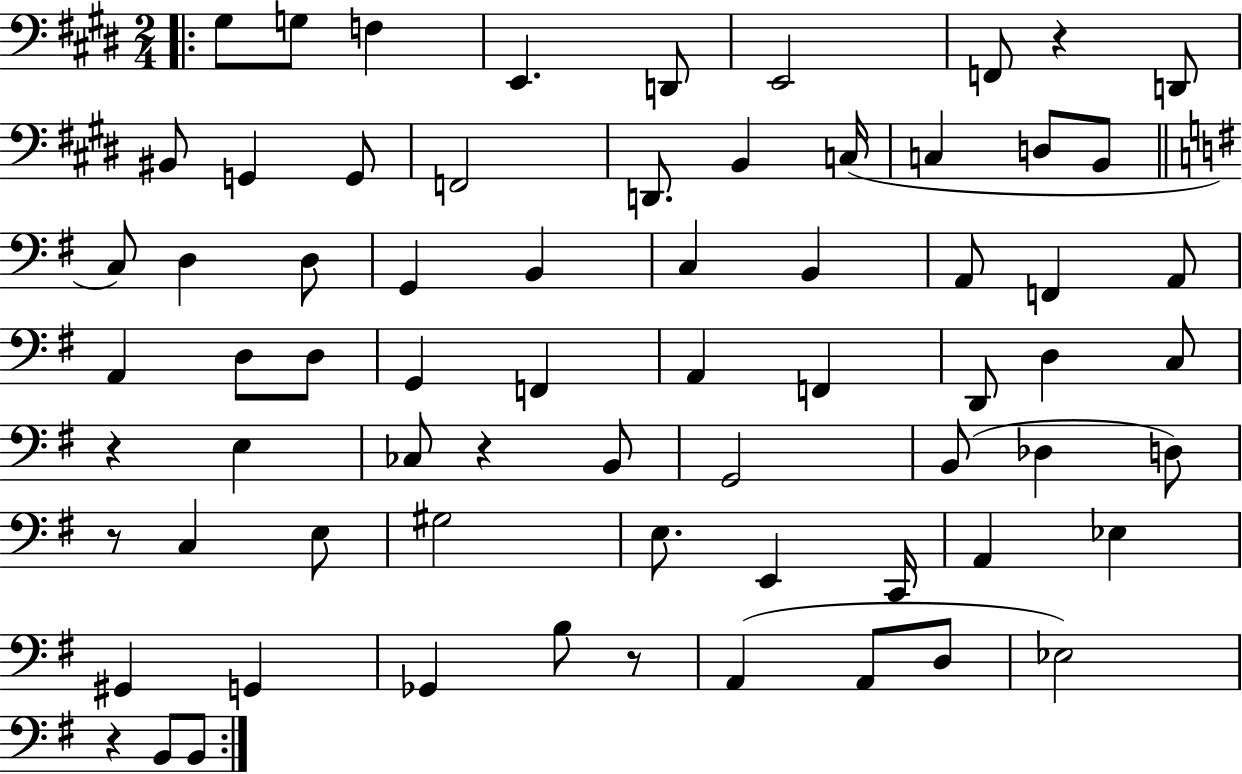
G#3/e G3/e F3/q E2/q. D2/e E2/h F2/e R/q D2/e B#2/e G2/q G2/e F2/h D2/e. B2/q C3/s C3/q D3/e B2/e C3/e D3/q D3/e G2/q B2/q C3/q B2/q A2/e F2/q A2/e A2/q D3/e D3/e G2/q F2/q A2/q F2/q D2/e D3/q C3/e R/q E3/q Cb3/e R/q B2/e G2/h B2/e Db3/q D3/e R/e C3/q E3/e G#3/h E3/e. E2/q C2/s A2/q Eb3/q G#2/q G2/q Gb2/q B3/e R/e A2/q A2/e D3/e Eb3/h R/q B2/e B2/e